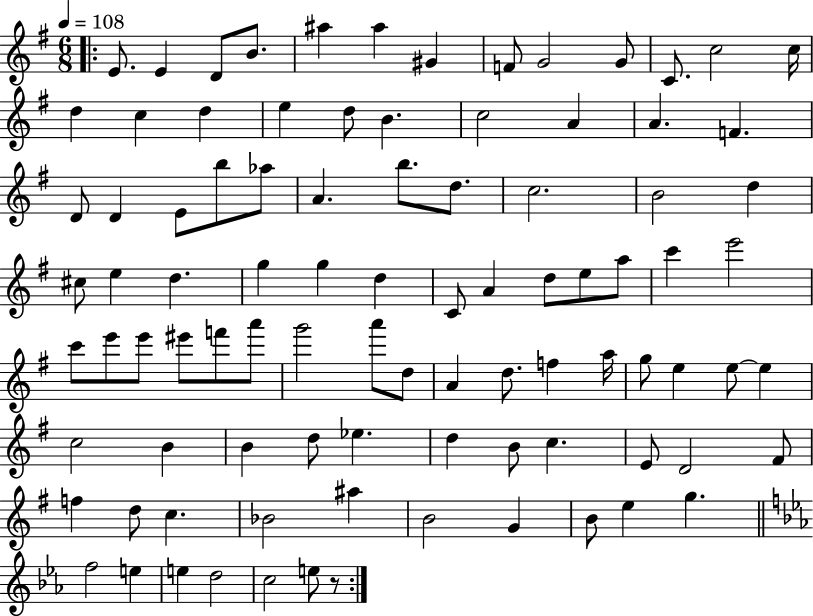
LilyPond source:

{
  \clef treble
  \numericTimeSignature
  \time 6/8
  \key g \major
  \tempo 4 = 108
  \repeat volta 2 { \bar ".|:" e'8. e'4 d'8 b'8. | ais''4 ais''4 gis'4 | f'8 g'2 g'8 | c'8. c''2 c''16 | \break d''4 c''4 d''4 | e''4 d''8 b'4. | c''2 a'4 | a'4. f'4. | \break d'8 d'4 e'8 b''8 aes''8 | a'4. b''8. d''8. | c''2. | b'2 d''4 | \break cis''8 e''4 d''4. | g''4 g''4 d''4 | c'8 a'4 d''8 e''8 a''8 | c'''4 e'''2 | \break c'''8 e'''8 e'''8 eis'''8 f'''8 a'''8 | g'''2 a'''8 d''8 | a'4 d''8. f''4 a''16 | g''8 e''4 e''8~ e''4 | \break c''2 b'4 | b'4 d''8 ees''4. | d''4 b'8 c''4. | e'8 d'2 fis'8 | \break f''4 d''8 c''4. | bes'2 ais''4 | b'2 g'4 | b'8 e''4 g''4. | \break \bar "||" \break \key ees \major f''2 e''4 | e''4 d''2 | c''2 e''8 r8 | }
}